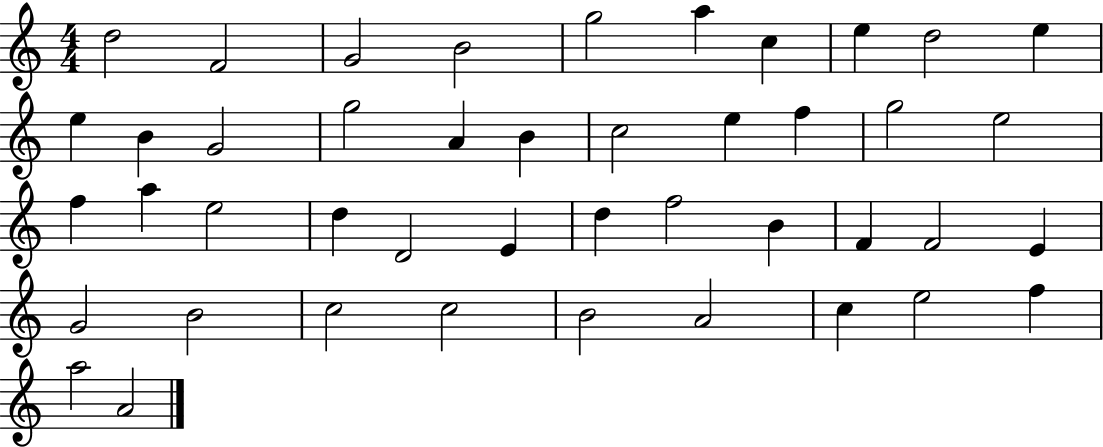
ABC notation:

X:1
T:
M:4/4
L:1/8
K:C
d4 F4 | G4 B4 | g4 a2 c2 | e2 d4 e2 |
e2 B2 G4 | g4 A2 B2 | c4 e2 f2 | g4 e4 |
f2 a2 e4 | d2 D4 E2 | d2 f4 B2 | F2 F4 E2 |
G4 B4 | c4 c4 | B4 A4 | c2 e4 f2 |
a4 A4 |]